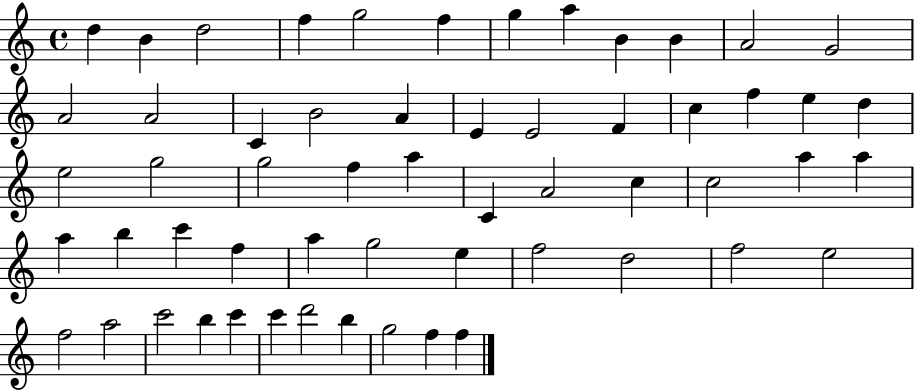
D5/q B4/q D5/h F5/q G5/h F5/q G5/q A5/q B4/q B4/q A4/h G4/h A4/h A4/h C4/q B4/h A4/q E4/q E4/h F4/q C5/q F5/q E5/q D5/q E5/h G5/h G5/h F5/q A5/q C4/q A4/h C5/q C5/h A5/q A5/q A5/q B5/q C6/q F5/q A5/q G5/h E5/q F5/h D5/h F5/h E5/h F5/h A5/h C6/h B5/q C6/q C6/q D6/h B5/q G5/h F5/q F5/q